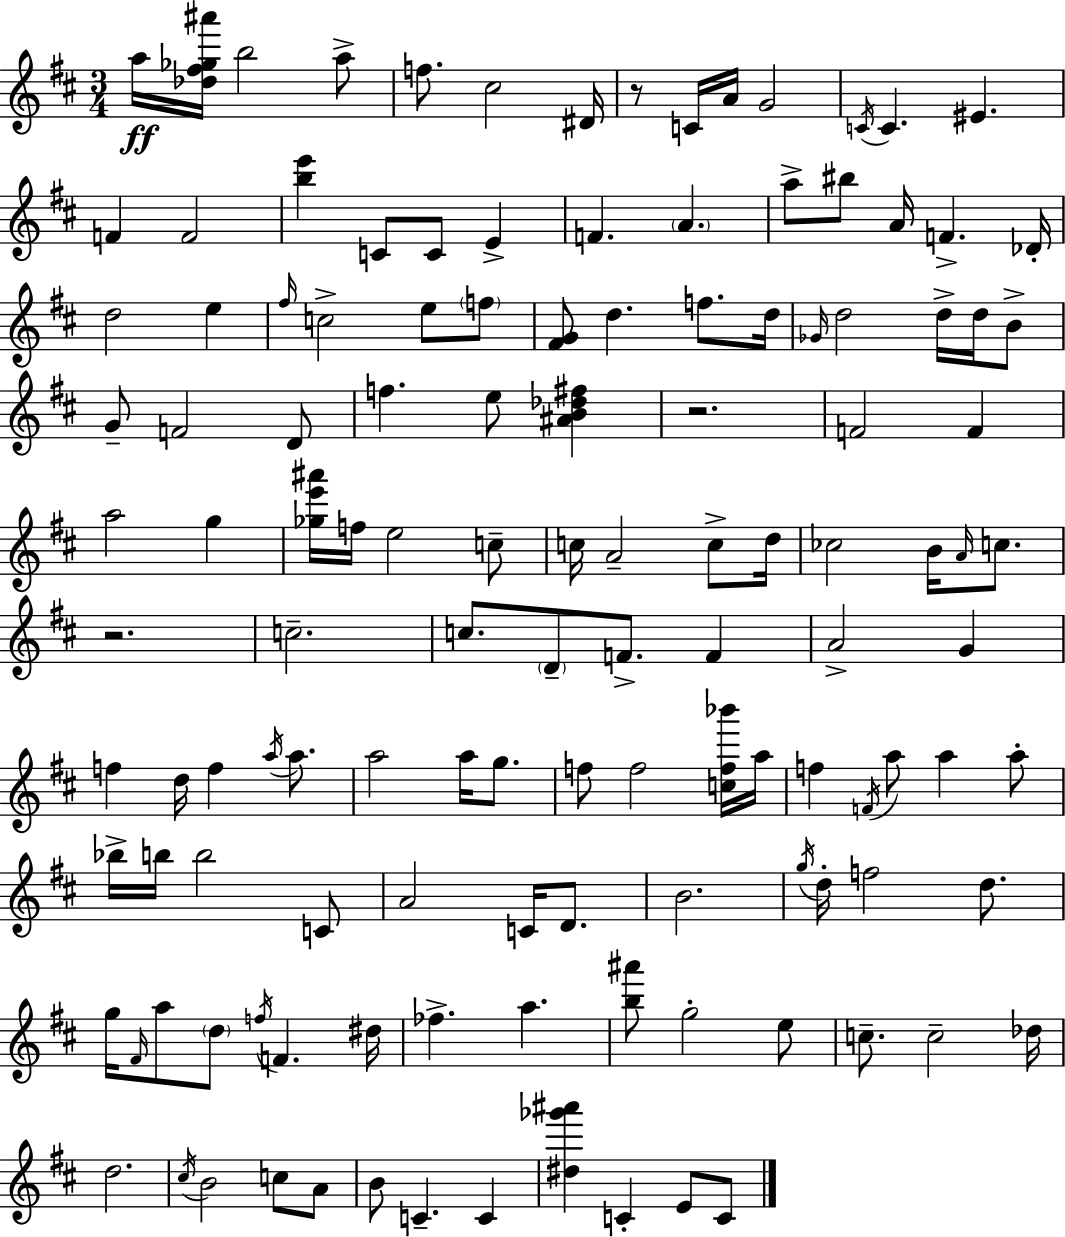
A5/s [Db5,F#5,Gb5,A#6]/s B5/h A5/e F5/e. C#5/h D#4/s R/e C4/s A4/s G4/h {C4/s} C4/q. E#4/q. F4/q F4/h [B5,E6]/q C4/e C4/e E4/q F4/q. A4/q. A5/e B#5/e A4/s F4/q. Db4/s D5/h E5/q {F#5/s} C5/h E5/e F5/e [F#4,G4]/e D5/q. F5/e. D5/s {Gb4/s} D5/h D5/s D5/s B4/e G4/e F4/h D4/e F5/q. E5/e [A#4,B4,Db5,F#5]/q R/h. F4/h F4/q A5/h G5/q [Gb5,E6,A#6]/s F5/s E5/h C5/e C5/s A4/h C5/e D5/s Cb5/h B4/s {A4/s} C5/e. R/h. C5/h. C5/e. D4/e F4/e. F4/q A4/h G4/q F5/q D5/s F5/q {A5/s} A5/e. A5/h A5/s G5/e. F5/e F5/h [C5,F5,Bb6]/s A5/s F5/q {F4/s} A5/e A5/q A5/e Bb5/s B5/s B5/h C4/e A4/h C4/s D4/e. B4/h. {G5/s} D5/s F5/h D5/e. G5/s {F#4/s} A5/e D5/e {F5/s} F4/q. D#5/s Fb5/q. A5/q. [B5,A#6]/e G5/h E5/e C5/e. C5/h Db5/s D5/h. {C#5/s} B4/h C5/e A4/e B4/e C4/q. C4/q [D#5,Gb6,A#6]/q C4/q E4/e C4/e